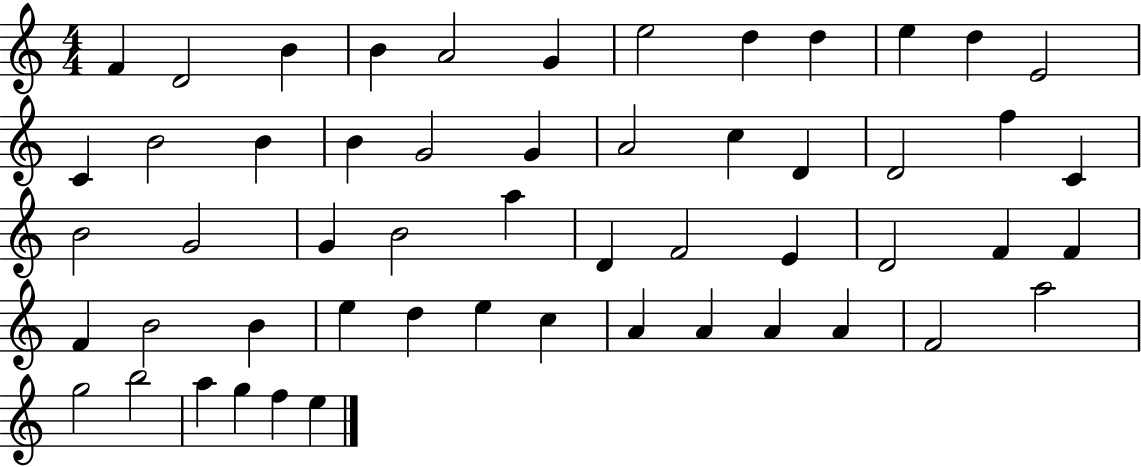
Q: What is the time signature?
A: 4/4